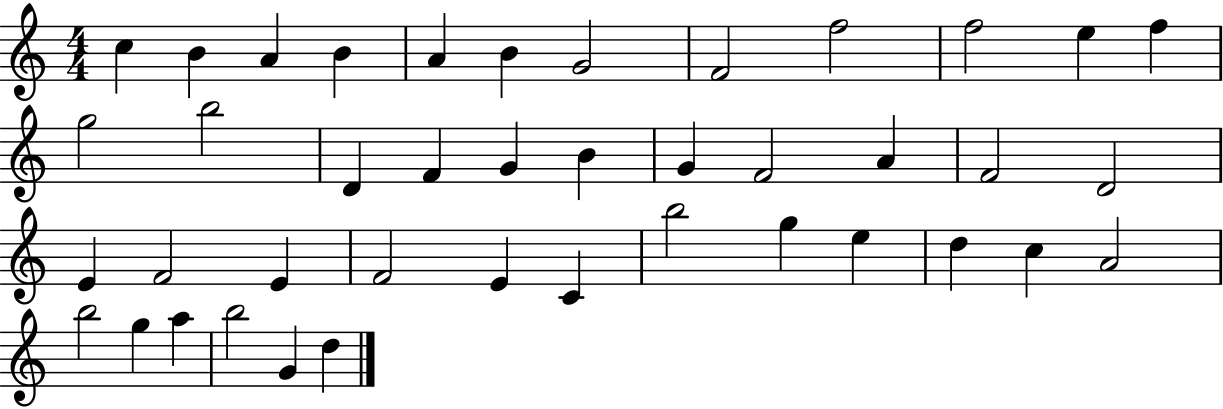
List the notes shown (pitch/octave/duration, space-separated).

C5/q B4/q A4/q B4/q A4/q B4/q G4/h F4/h F5/h F5/h E5/q F5/q G5/h B5/h D4/q F4/q G4/q B4/q G4/q F4/h A4/q F4/h D4/h E4/q F4/h E4/q F4/h E4/q C4/q B5/h G5/q E5/q D5/q C5/q A4/h B5/h G5/q A5/q B5/h G4/q D5/q